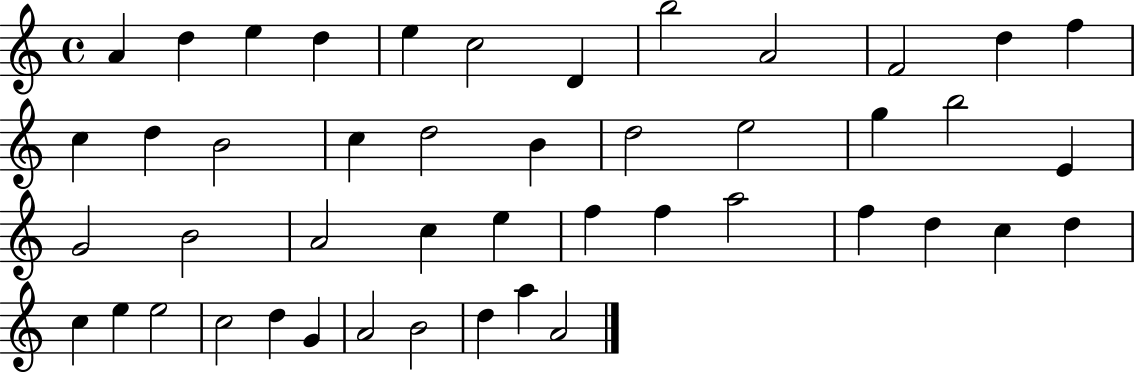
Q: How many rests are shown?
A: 0